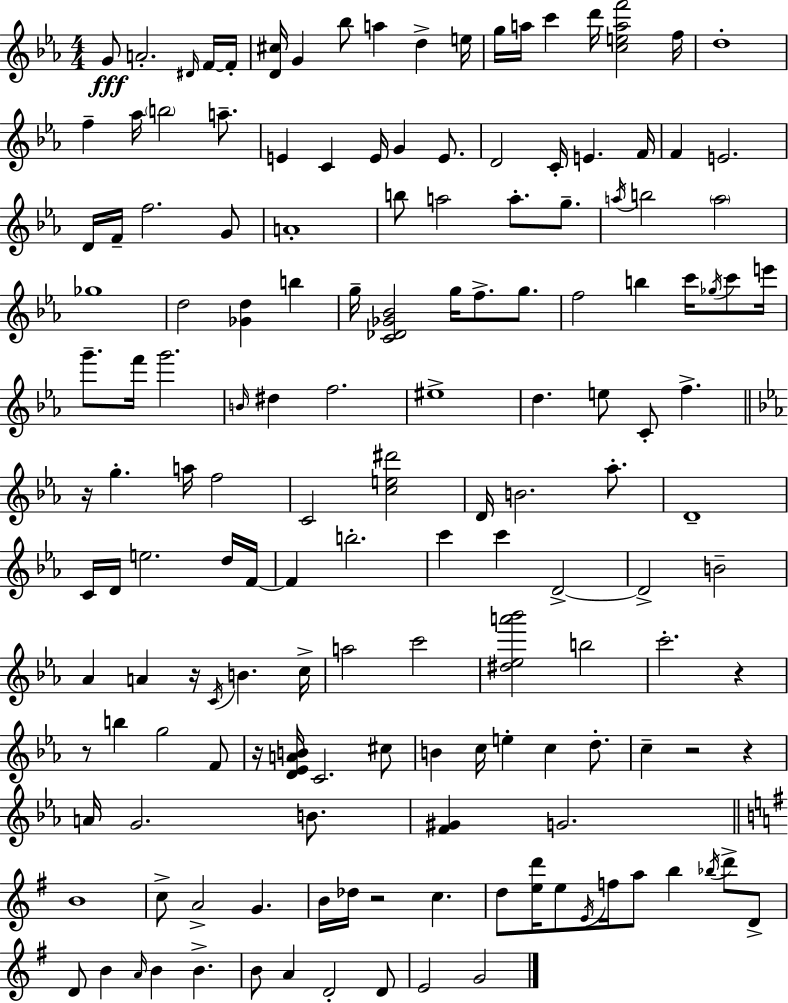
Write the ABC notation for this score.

X:1
T:
M:4/4
L:1/8
K:Cm
!fff!G .=A6 {^D/2} F/2- .F/2 | [D^c]/2 G2 b =a2 !accent!d2 =e/2 | g/2 =a/2 c'2 d'/2 [c=e=af']4 f/2 | .d8 |
!tenuto!f2 a/2 =b4 !tenuto!=a3/2 | =E2 C2 =E/2 G2 =E3/2 | D4 .C/2 =E3 F/2 | F2 =E6 |
D/2 !tenuto!F/2 f6 G | .=A8 | =b =a4 .=a3/2 !tenuto!g3/2 | {/=a/2} =b4 =a4 |
_g8 | d4 [_Gd]2 =b2 | !tenuto!g/2 [C_D_GB]4 =g/2 !accent!f3/2 =g3/2 | f4 =b2 c'/2 {/_g/2} c' =e'/2 |
!tenuto!g'3/2 f'/2 g'6 | {=B/2} ^d2 f6 | !accent!^e8 | d3 =e .C !accent!f3 ||
K:Eb
z/2 .g3 =a/2 f4 | C4 [c=e^d']4 | D/2 =B6 .a3/2 | !tenuto!D8 |
C/2 D/2 =e6 d/2 F/2- | F2 .=b6 | c'2 c'2 !accent!D4- | !accent!D4 !tenuto!=B4 |
A2 =A2 z/2 {/C/2} =B3 !accent!c/2 | =a4 c'4 | [^de=a'b']4 =b4 | .c'6 z2 |
z =b2 g4 F | z/2 [DE=A=B]/2 C6 ^c | =B2 c/2 .=e2 c2 .d3/2 | !tenuto!c2 z4 z2 |
=A/2 G6 =B3/2 | [F^G]2 =G6 ||
K:Em
B8 | !accent!c !accent!A4 G3 | B/2 _d/2 z4 c3 | d [ed']/2 e {/E/2} =f/2 a b2 {/_b/2} !accent!d' !accent!D |
D B2 {A/2} B2 !accent!B3 | B A2 .D4 D | E4 G4 |]